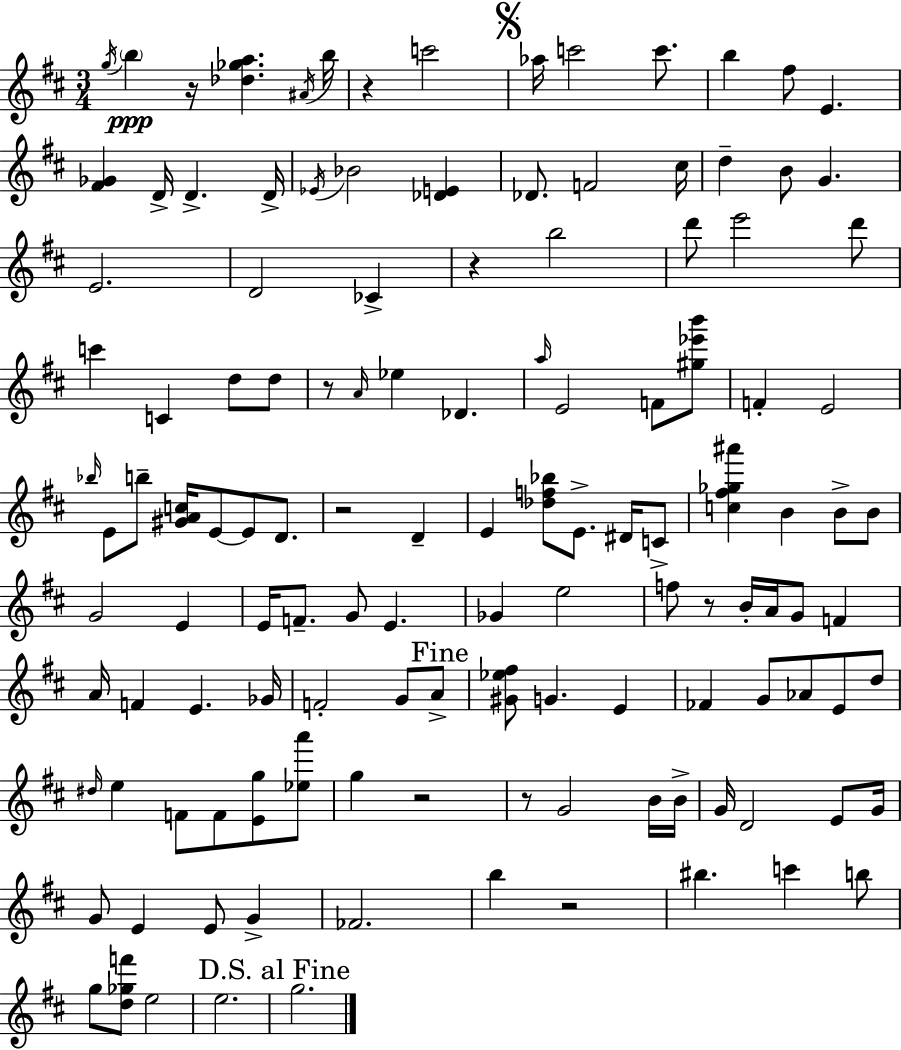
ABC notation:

X:1
T:
M:3/4
L:1/8
K:D
{/g/2} !ppp!b2 z/2 [_d_ga]3 {/^A/2} b/2 | z2 =c'4 !segno!| _a/2 =c'4 =c'3/2 | b2 f E3 |
[F_G]2 !accent!D/2 !accent!D3 !accent!D/2 | {/_E/2} _B4 [_D=E]2 | _D3/2 =F4 c/2 | !tenuto!d2 B G3 |
E6 | D4 !accent!_C2 | z2 b4 | d' e'4 d' |
=c'2 =C2 d d | z {A/2} _e2 _D3 | {a/2} E4 =F [^g_e'b'] | .=F2 E4 |
{_b/2} E !tenuto!=b [^GA=c]/2 E- E D3/2 | z4 !tenuto!D2 | E2 [_d=f_b] !accent!E3/2 ^D/2 !accent!=C | [=cf_g^a']2 B2 !accent!B B |
G4 E2 | E/2 !tenuto!=F3/2 G E3 | _G2 e4 | =f z .B/2 A/2 G =F2 |
A/2 =F2 E3 _G/2 | .=F4 G !accent!A "^Fine"| [^G_ef] =G3 =E2 | _F2 G _A E d |
{^d/2} e2 =F =F [Eg] [_ea'] | g2 z4 | z G4 B/2 !accent!B/2 | G/2 D4 E G/2 |
G E2 E !accent!G2 | _F6 | b2 z4 | ^b3 =c'2 =b |
g [d_g=f'] e4 | e6 | g6 "^D.S. al Fine"|]